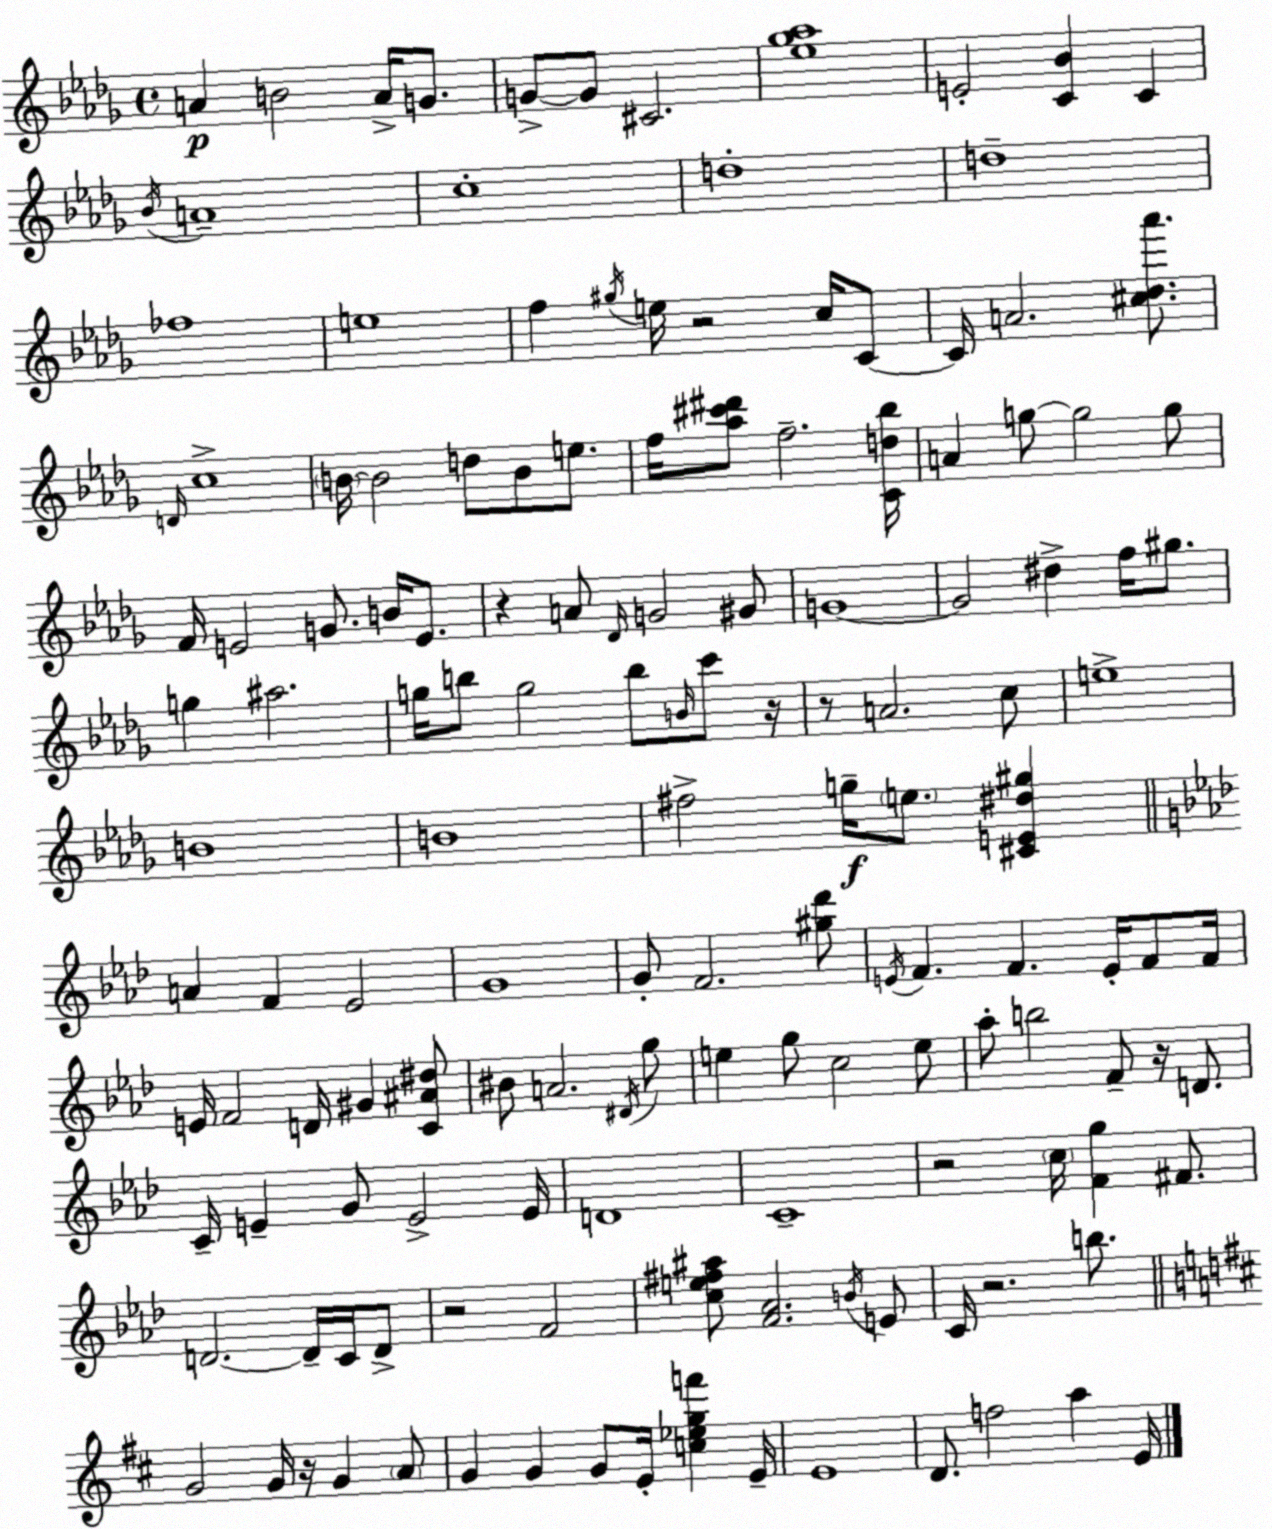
X:1
T:
M:C
L:1/8
K:Bbm
!p!=A2 =B4 !accent!=A/2 =G3/2 | !accent!=G- =G ^C6 | [ega]8 | .=E4 [CB]2 C2 |
{/B/2} !tenuto!=A8 | .c8 | .=d8 | !tenuto!=d8 |
_f8 | =e8 | f2 {/^g/2} =e/2 z4 c/2 C- | C/2 =A6 [^cd_a']3/2 |
{=D/2} !accent!c8 | =B/2- =B4 =d =B =e3/2 | f/2 [a^c'^d'] !tenuto!f6 [=C=db]/2 | =A2 =g- =g4 =g |
F/2 =E4 =G3/2 =B/2 =E3/2 | z2 =A {D/2} =G4 ^G | =G8- | =G4 !accent!^d2 f/2 ^g3/2 |
=g2 ^a6 | =g/2 =b =g4 =b {=B/2} c' z/2 | z =A6 c | !accent!=e8 |
=B8 | =B8 | !accent!^f4 !f!!tenuto!=g/2 =e3/2 [^C=E^d^g]2 ||
K:Ab
=A2 F2 E4 | G8 | .G F6 [^gd'] | {/=E/2} F3 F3 .=E/2 F F/2 |
=E/2 F4 =D/2 ^G2 [C^A^d] | ^B =A6 {/^D/2} g | =e2 g c4 =e | .a =b4 !tenuto!F z/2 =D3/2 |
!tenuto!C/2 !tenuto!=E2 G !accent!=E4 =E/2 | =D8 | !tenuto!C8 | z4 c/2 [Fg]2 ^F3/2 |
=D6- !tenuto!=D/2 C/2 !accent!=D | z4 F4 | [c=e^f^a] [=F_A]6 {/=B/2} =E | C/2 z6 =b3/2 ||
K:Bm
G4 G/2 z/2 G2 A | G2 G2 G .E/2 [=c_eg=f']2 !tenuto!=E/2 | E8 | D3/2 =f4 a2 E/2 |]